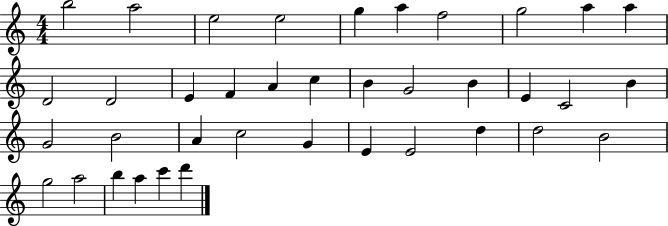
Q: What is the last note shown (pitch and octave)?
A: D6